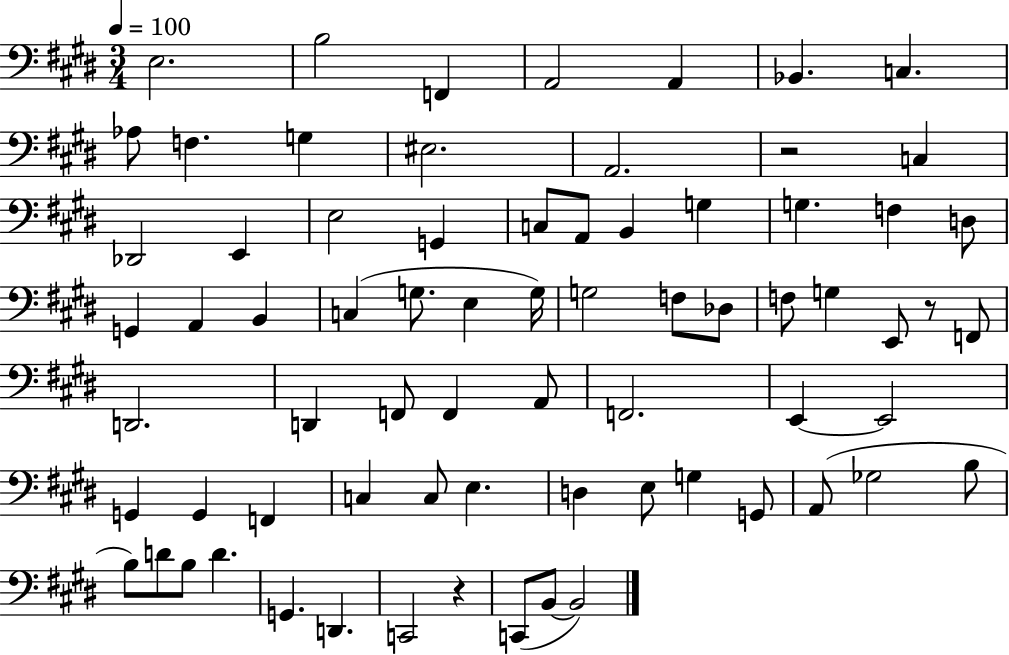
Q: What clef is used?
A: bass